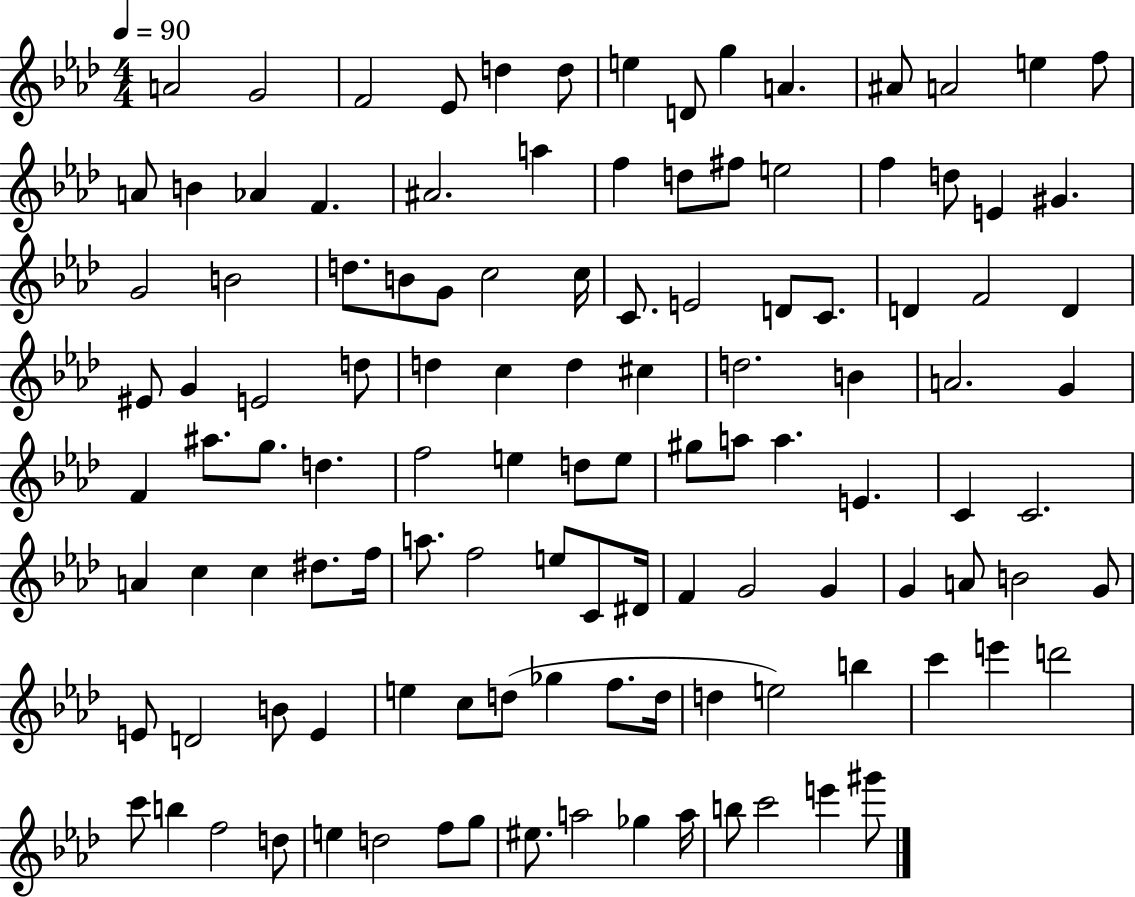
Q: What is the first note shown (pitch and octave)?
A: A4